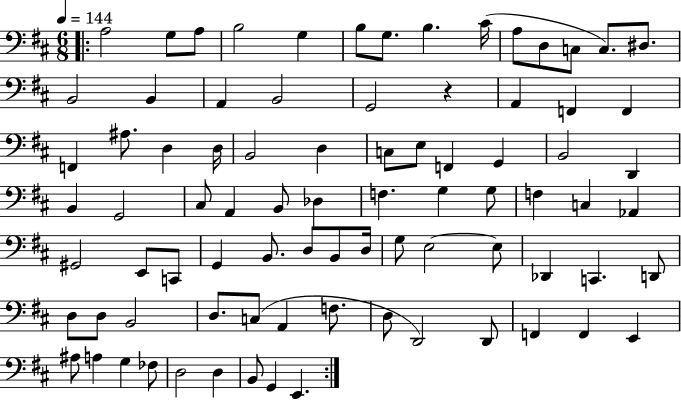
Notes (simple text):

A3/h G3/e A3/e B3/h G3/q B3/e G3/e. B3/q. C#4/s A3/e D3/e C3/e C3/e. D#3/e. B2/h B2/q A2/q B2/h G2/h R/q A2/q F2/q F2/q F2/q A#3/e. D3/q D3/s B2/h D3/q C3/e E3/e F2/q G2/q B2/h D2/q B2/q G2/h C#3/e A2/q B2/e Db3/q F3/q. G3/q G3/e F3/q C3/q Ab2/q G#2/h E2/e C2/e G2/q B2/e. D3/e B2/e D3/s G3/e E3/h E3/e Db2/q C2/q. D2/e D3/e D3/e B2/h D3/e. C3/e A2/q F3/e. D3/e D2/h D2/e F2/q F2/q E2/q A#3/e A3/q G3/q Fb3/e D3/h D3/q B2/e G2/q E2/q.